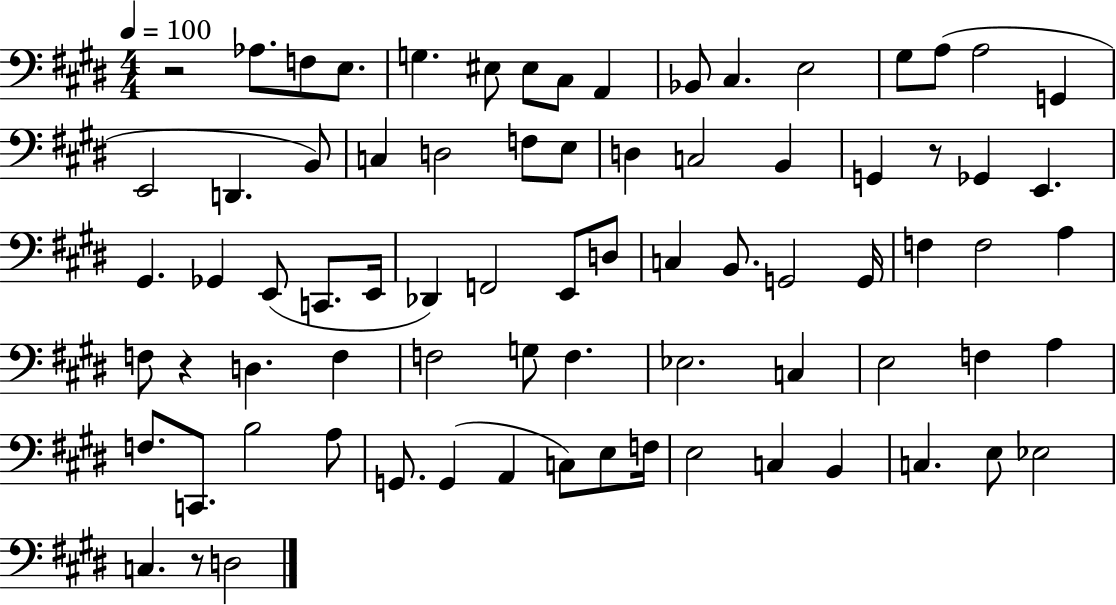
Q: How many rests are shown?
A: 4